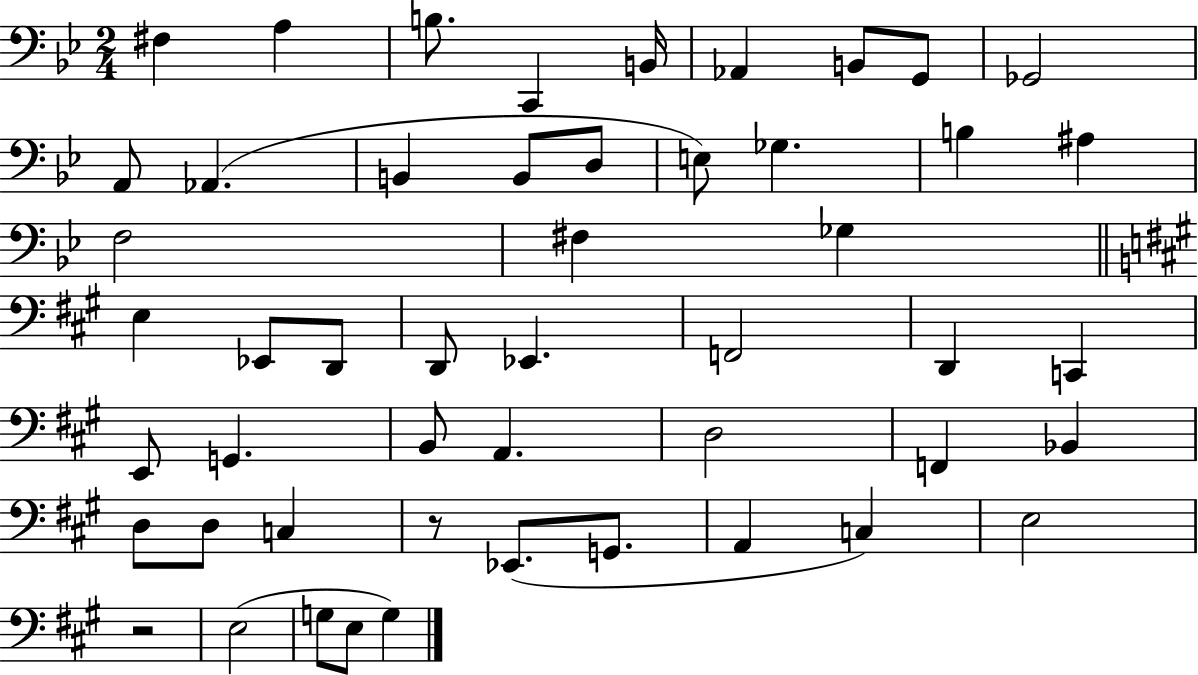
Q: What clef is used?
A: bass